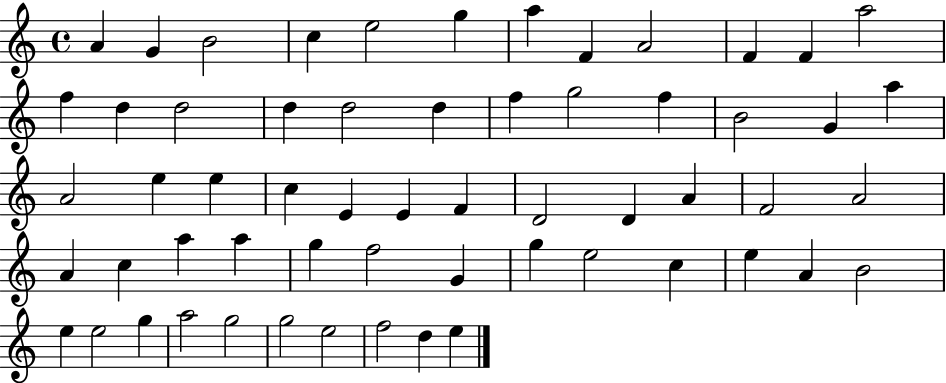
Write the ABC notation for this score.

X:1
T:
M:C
L:1/8
K:C
A2 G2 B4 | c2 e4 g2 | a2 F2 A4 | F2 F2 a4 |
f2 d2 d4 | d2 d4 d2 | f2 g4 f2 | B4 G2 a2 |
A4 e2 e2 | c2 E2 E2 F2 | D4 D2 A2 | F4 A4 |
A2 c2 a2 a2 | g2 f4 G2 | g2 e4 c2 | e2 A2 B4 |
e2 e4 g2 | a4 g4 | g4 e4 | f4 d2 e2 |]